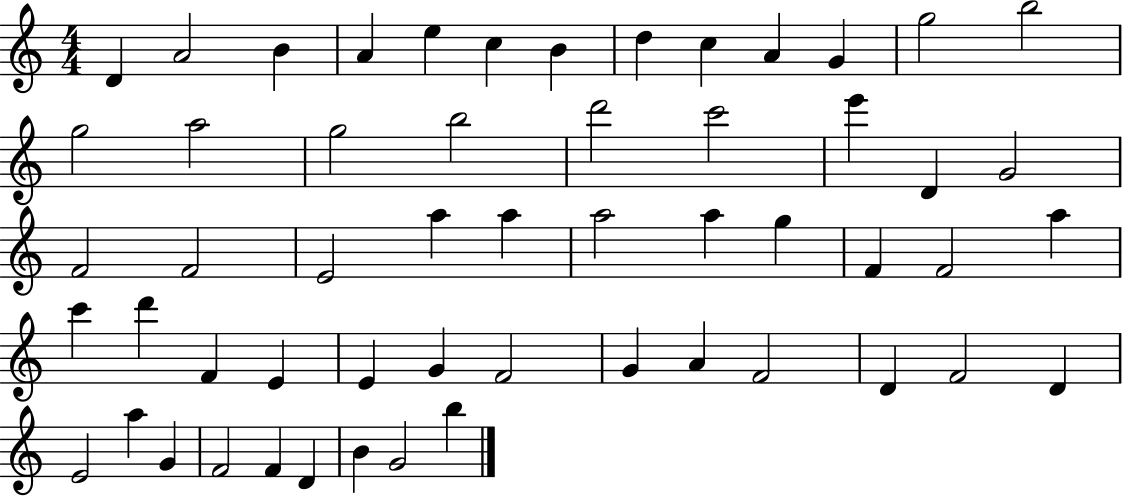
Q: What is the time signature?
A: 4/4